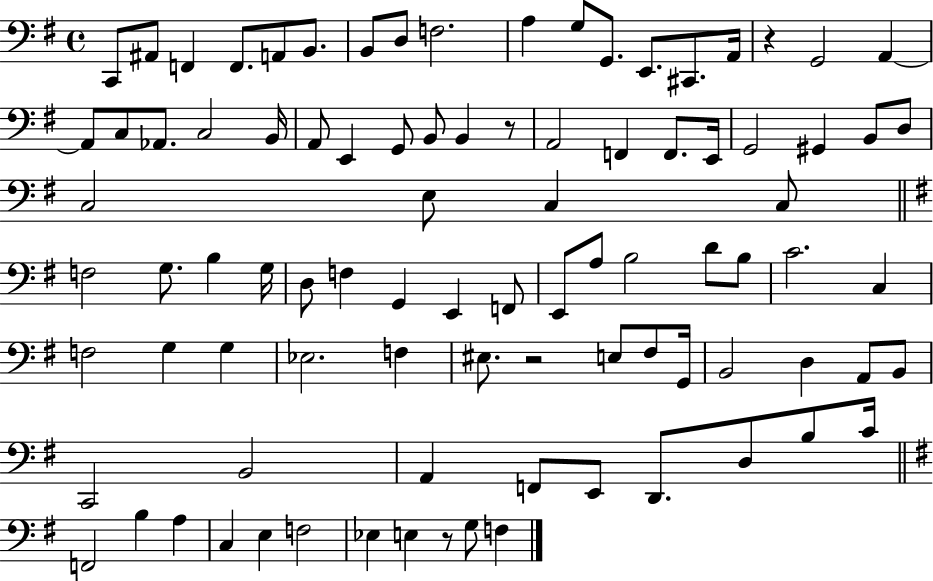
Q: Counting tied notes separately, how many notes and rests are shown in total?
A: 91